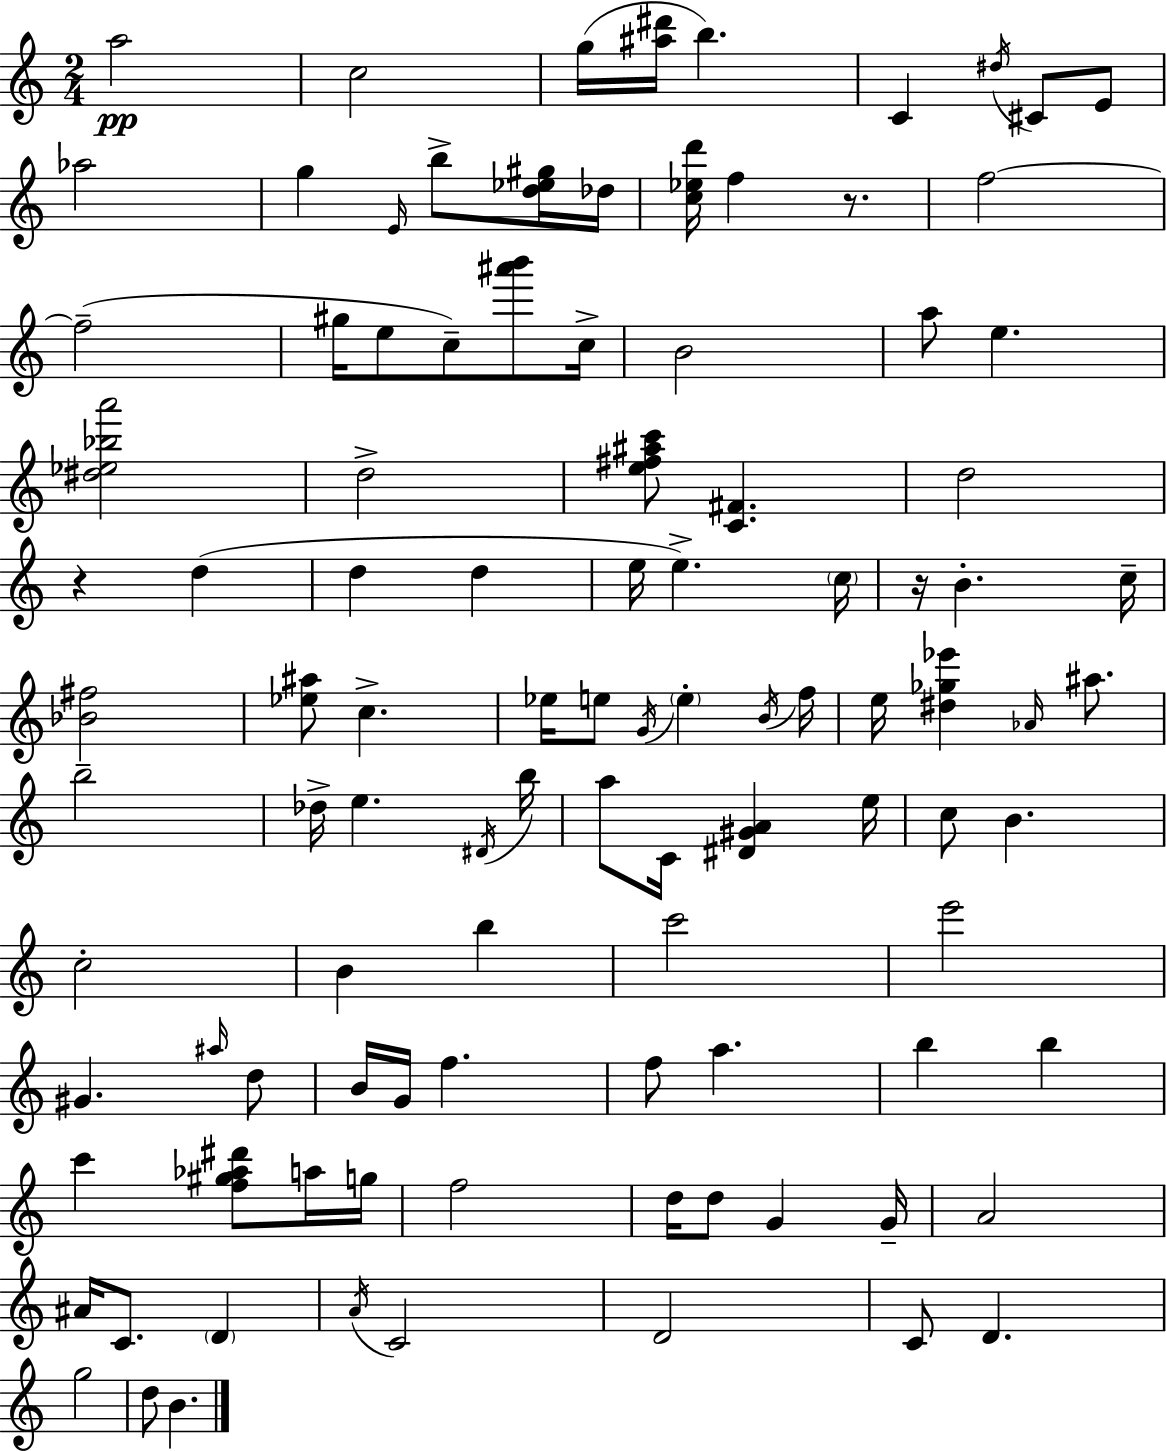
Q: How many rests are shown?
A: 3